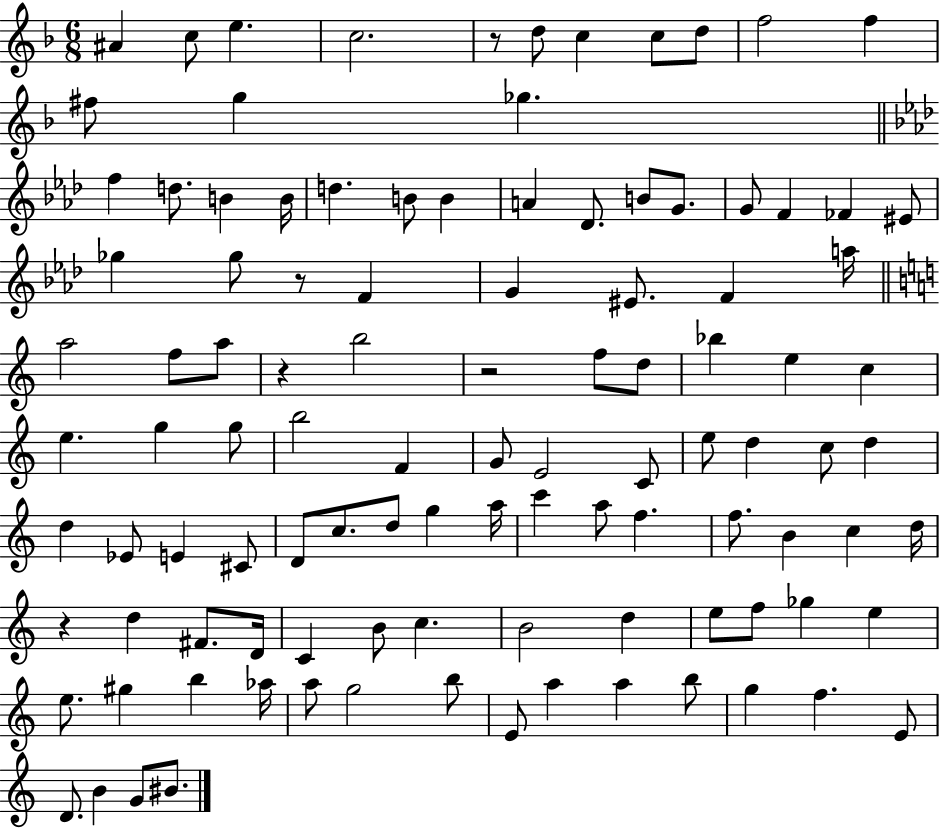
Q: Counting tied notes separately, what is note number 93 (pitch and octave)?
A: A5